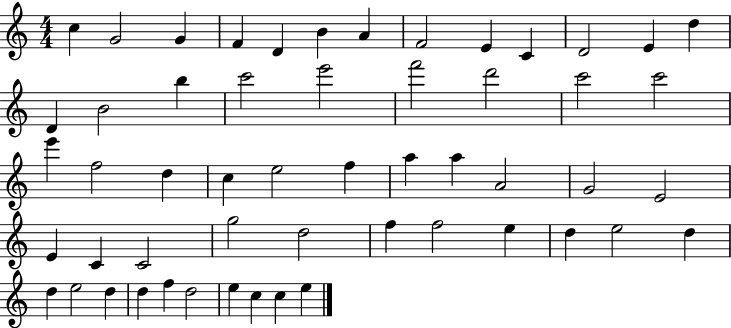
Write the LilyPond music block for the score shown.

{
  \clef treble
  \numericTimeSignature
  \time 4/4
  \key c \major
  c''4 g'2 g'4 | f'4 d'4 b'4 a'4 | f'2 e'4 c'4 | d'2 e'4 d''4 | \break d'4 b'2 b''4 | c'''2 e'''2 | f'''2 d'''2 | c'''2 c'''2 | \break e'''4 f''2 d''4 | c''4 e''2 f''4 | a''4 a''4 a'2 | g'2 e'2 | \break e'4 c'4 c'2 | g''2 d''2 | f''4 f''2 e''4 | d''4 e''2 d''4 | \break d''4 e''2 d''4 | d''4 f''4 d''2 | e''4 c''4 c''4 e''4 | \bar "|."
}